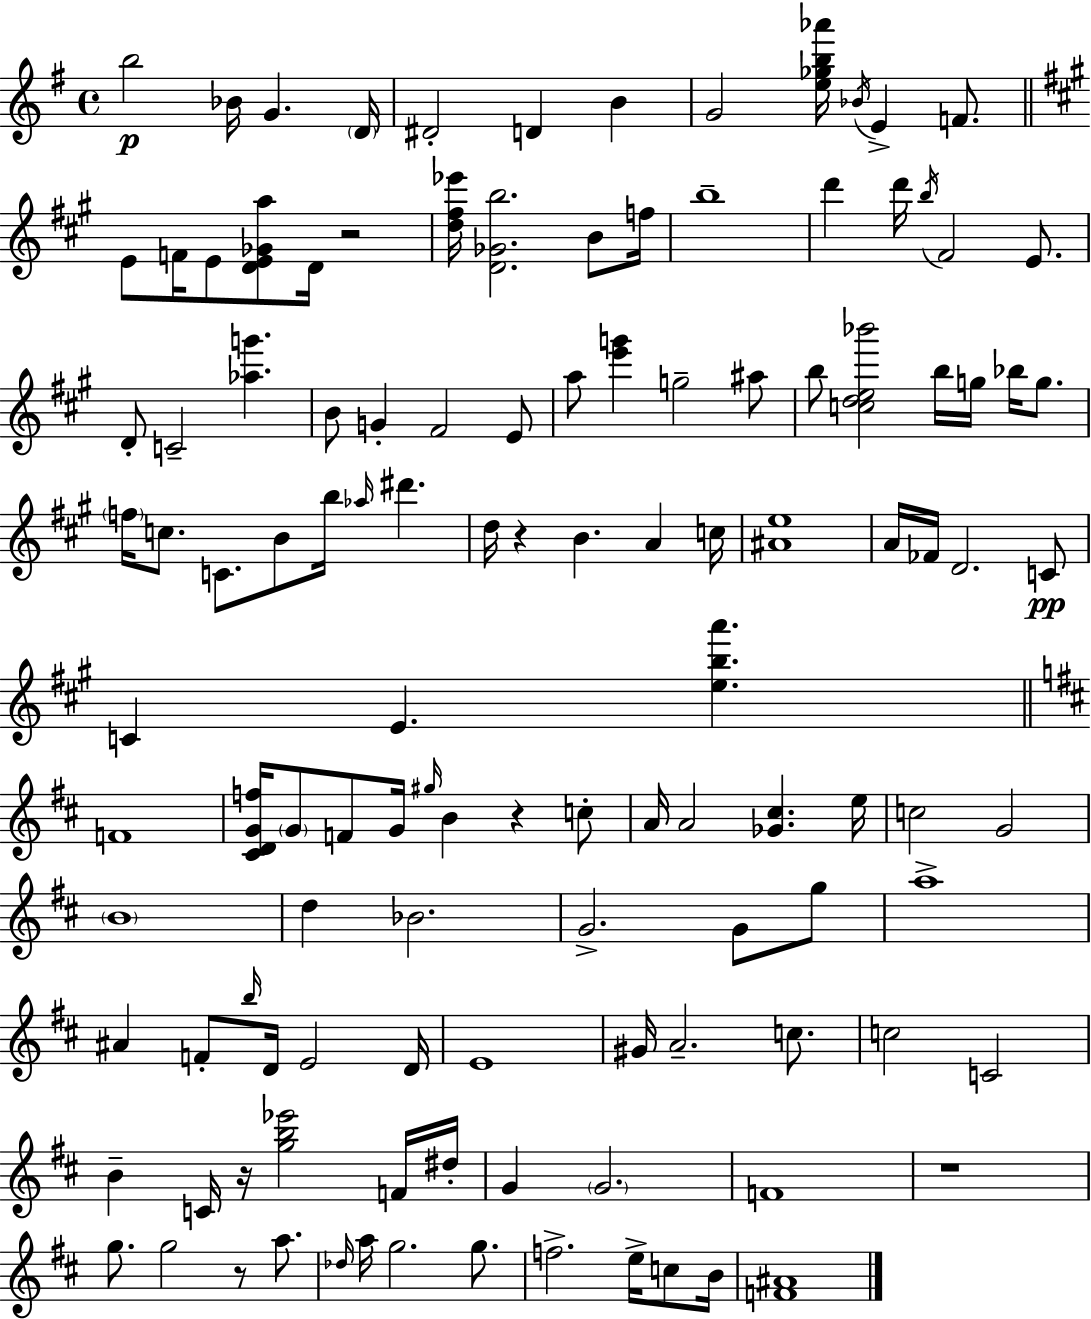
{
  \clef treble
  \time 4/4
  \defaultTimeSignature
  \key e \minor
  b''2\p bes'16 g'4. \parenthesize d'16 | dis'2-. d'4 b'4 | g'2 <e'' ges'' b'' aes'''>16 \acciaccatura { bes'16 } e'4-> f'8. | \bar "||" \break \key a \major e'8 f'16 e'8 <d' e' ges' a''>8 d'16 r2 | <d'' fis'' ees'''>16 <d' ges' b''>2. b'8 f''16 | b''1-- | d'''4 d'''16 \acciaccatura { b''16 } fis'2 e'8. | \break d'8-. c'2-- <aes'' g'''>4. | b'8 g'4-. fis'2 e'8 | a''8 <e''' g'''>4 g''2-- ais''8 | b''8 <c'' d'' e'' bes'''>2 b''16 g''16 bes''16 g''8. | \break \parenthesize f''16 c''8. c'8. b'8 b''16 \grace { aes''16 } dis'''4. | d''16 r4 b'4. a'4 c''16 | <ais' e''>1 | a'16 fes'16 d'2. c'8\pp | \break c'4 e'4. <e'' b'' a'''>4. | \bar "||" \break \key d \major f'1 | <cis' d' g' f''>16 \parenthesize g'8 f'8 g'16 \grace { gis''16 } b'4 r4 c''8-. | a'16 a'2 <ges' cis''>4. e''16 | c''2 g'2 | \break \parenthesize b'1 | d''4 bes'2. | g'2.-> g'8 g''8 | a''1-> | \break ais'4 f'8-. \grace { b''16 } d'16 e'2 d'16 | e'1 | gis'16 a'2.-- c''8. | c''2 c'2 | \break b'4-- c'16 r16 <g'' b'' ees'''>2 f'16 dis''16-. | g'4 \parenthesize g'2. | f'1 | r1 | \break g''8. g''2 r8 a''8. | \grace { des''16 } a''16 g''2. g''8. | f''2.-> e''16-> c''8 b'16 | <f' ais'>1 | \break \bar "|."
}